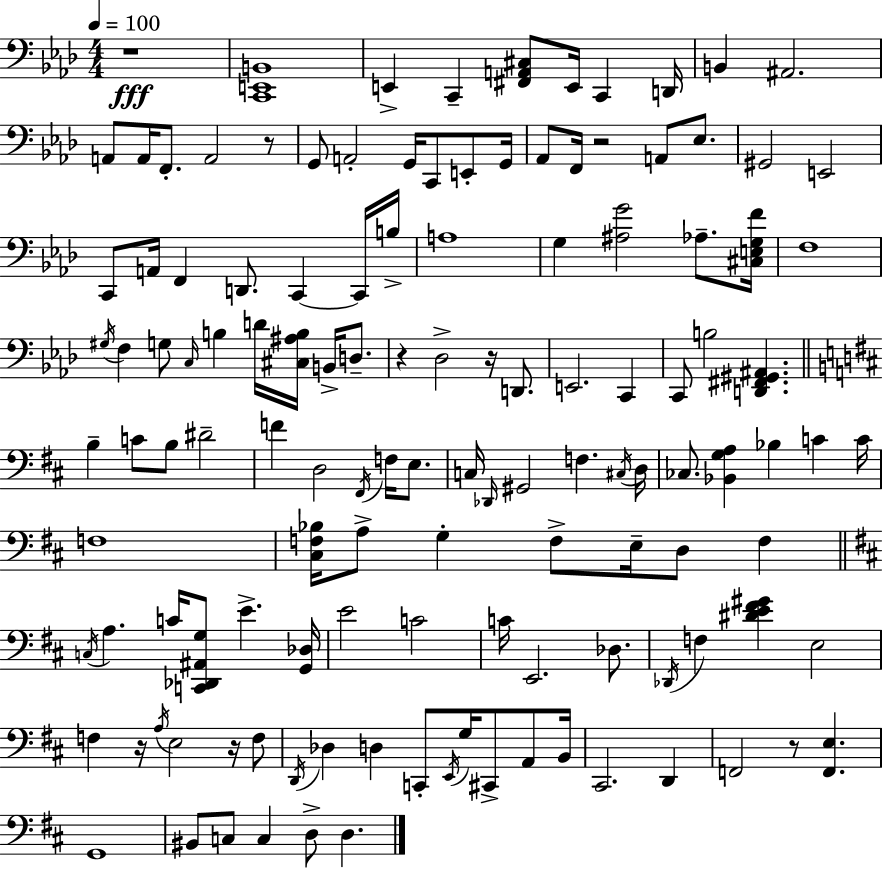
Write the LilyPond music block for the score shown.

{
  \clef bass
  \numericTimeSignature
  \time 4/4
  \key f \minor
  \tempo 4 = 100
  r1\fff | <c, e, b,>1 | e,4-> c,4-- <fis, a, cis>8 e,16 c,4 d,16 | b,4 ais,2. | \break a,8 a,16 f,8.-. a,2 r8 | g,8 a,2-. g,16 c,8 e,8-. g,16 | aes,8 f,16 r2 a,8 ees8. | gis,2 e,2 | \break c,8 a,16 f,4 d,8. c,4~ c,16 b16-> | a1 | g4 <ais g'>2 aes8.-- <cis e g f'>16 | f1 | \break \acciaccatura { gis16 } f4 g8 \grace { c16 } b4 d'16 <cis ais b>16 b,16-> d8.-- | r4 des2-> r16 d,8. | e,2. c,4 | c,8 b2 <d, fis, gis, ais,>4. | \break \bar "||" \break \key b \minor b4-- c'8 b8 dis'2-- | f'4 d2 \acciaccatura { fis,16 } f16 e8. | c16 \grace { des,16 } gis,2 f4. \acciaccatura { cis16 } d16 | ces8. <bes, g a>4 bes4 c'4 c'16 | \break f1 | <cis f bes>16 a8-> g4-. f8-> e16-- d8 f4 | \bar "||" \break \key d \major \acciaccatura { c16 } a4. c'16 <c, des, ais, g>8 e'4.-> <g, des>16 | e'2 c'2 | c'16 e,2. des8. | \acciaccatura { des,16 } f4 <dis' e' fis' gis'>4 e2 | \break f4 r16 \acciaccatura { a16 } e2 r16 f8 | \acciaccatura { d,16 } des4 d4 c,8-. \acciaccatura { e,16 } g16 cis,8-> a,8 b,16 | cis,2. d,4 | f,2 r8 <f, e>4. | \break g,1 | bis,8 c8 c4 d8-> d4. | \bar "|."
}